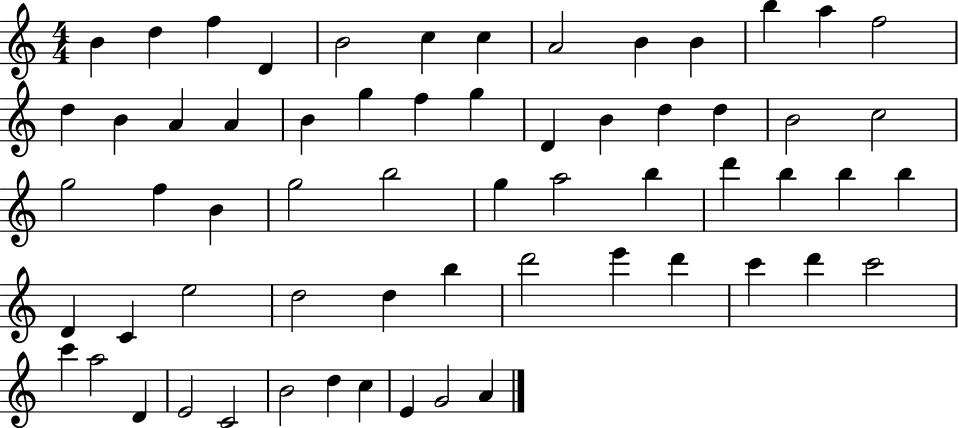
B4/q D5/q F5/q D4/q B4/h C5/q C5/q A4/h B4/q B4/q B5/q A5/q F5/h D5/q B4/q A4/q A4/q B4/q G5/q F5/q G5/q D4/q B4/q D5/q D5/q B4/h C5/h G5/h F5/q B4/q G5/h B5/h G5/q A5/h B5/q D6/q B5/q B5/q B5/q D4/q C4/q E5/h D5/h D5/q B5/q D6/h E6/q D6/q C6/q D6/q C6/h C6/q A5/h D4/q E4/h C4/h B4/h D5/q C5/q E4/q G4/h A4/q